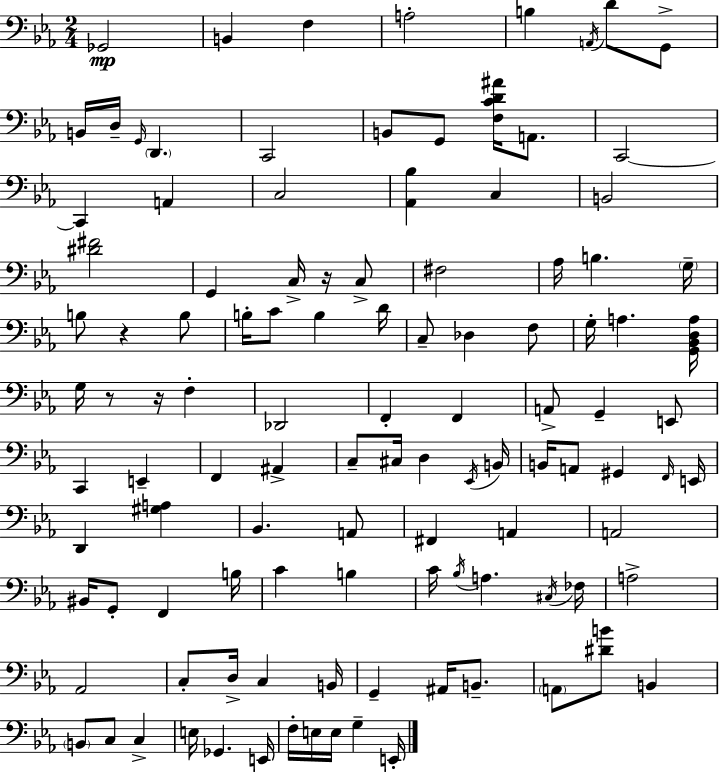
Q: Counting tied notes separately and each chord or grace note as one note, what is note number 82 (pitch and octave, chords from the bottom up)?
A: A3